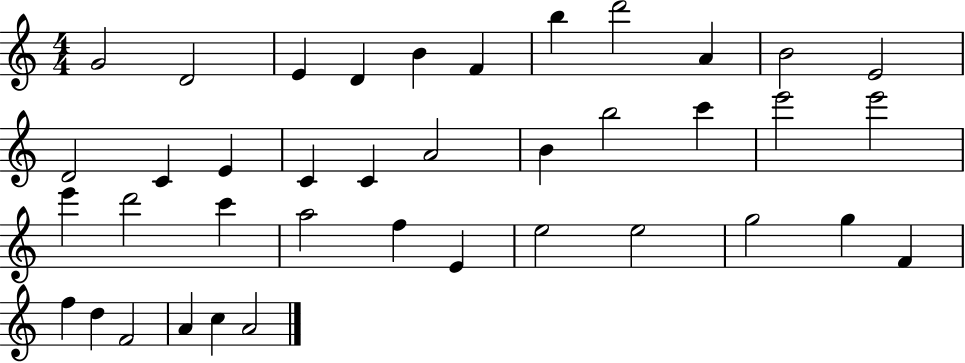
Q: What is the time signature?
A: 4/4